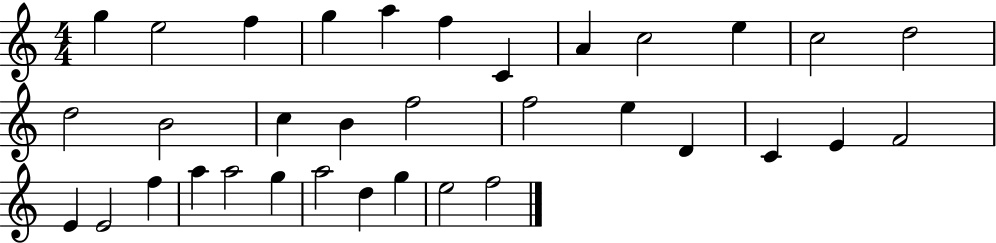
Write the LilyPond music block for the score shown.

{
  \clef treble
  \numericTimeSignature
  \time 4/4
  \key c \major
  g''4 e''2 f''4 | g''4 a''4 f''4 c'4 | a'4 c''2 e''4 | c''2 d''2 | \break d''2 b'2 | c''4 b'4 f''2 | f''2 e''4 d'4 | c'4 e'4 f'2 | \break e'4 e'2 f''4 | a''4 a''2 g''4 | a''2 d''4 g''4 | e''2 f''2 | \break \bar "|."
}